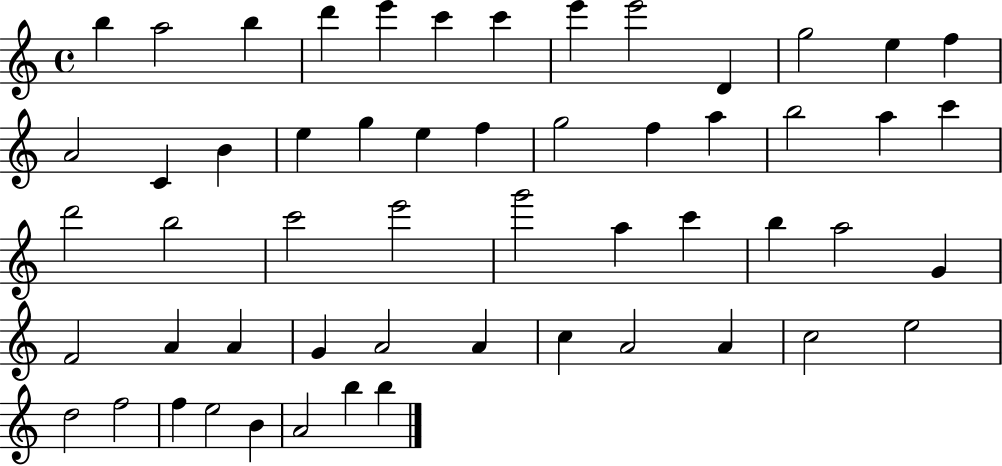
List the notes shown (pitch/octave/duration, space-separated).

B5/q A5/h B5/q D6/q E6/q C6/q C6/q E6/q E6/h D4/q G5/h E5/q F5/q A4/h C4/q B4/q E5/q G5/q E5/q F5/q G5/h F5/q A5/q B5/h A5/q C6/q D6/h B5/h C6/h E6/h G6/h A5/q C6/q B5/q A5/h G4/q F4/h A4/q A4/q G4/q A4/h A4/q C5/q A4/h A4/q C5/h E5/h D5/h F5/h F5/q E5/h B4/q A4/h B5/q B5/q